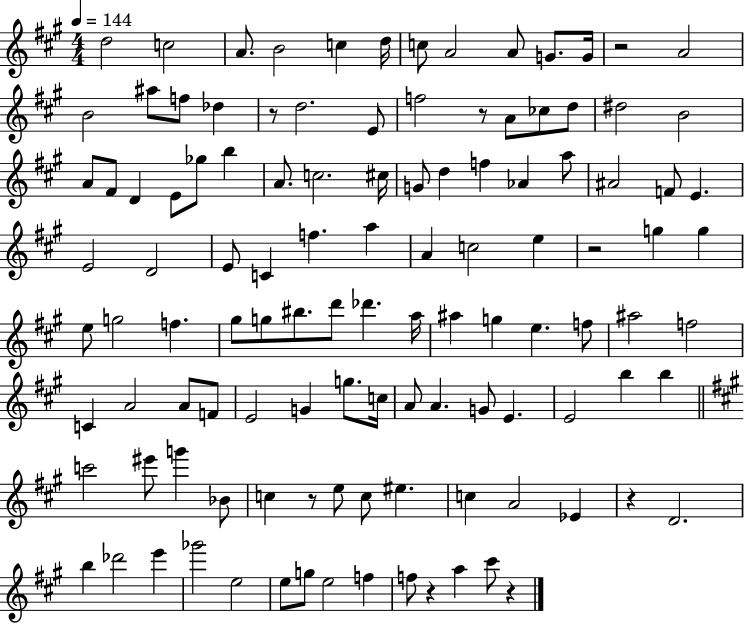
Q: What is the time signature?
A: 4/4